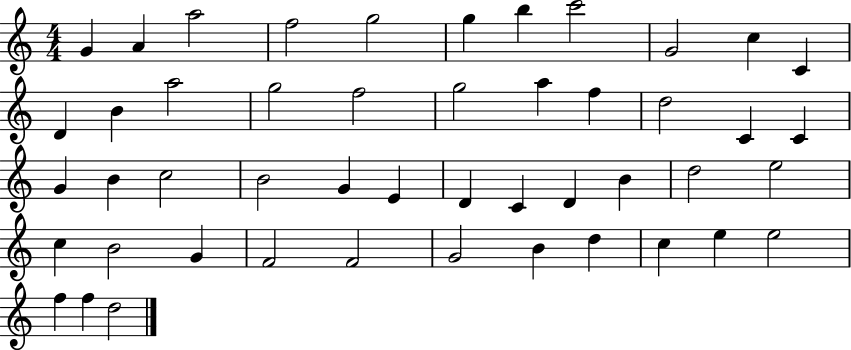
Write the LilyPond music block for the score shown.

{
  \clef treble
  \numericTimeSignature
  \time 4/4
  \key c \major
  g'4 a'4 a''2 | f''2 g''2 | g''4 b''4 c'''2 | g'2 c''4 c'4 | \break d'4 b'4 a''2 | g''2 f''2 | g''2 a''4 f''4 | d''2 c'4 c'4 | \break g'4 b'4 c''2 | b'2 g'4 e'4 | d'4 c'4 d'4 b'4 | d''2 e''2 | \break c''4 b'2 g'4 | f'2 f'2 | g'2 b'4 d''4 | c''4 e''4 e''2 | \break f''4 f''4 d''2 | \bar "|."
}